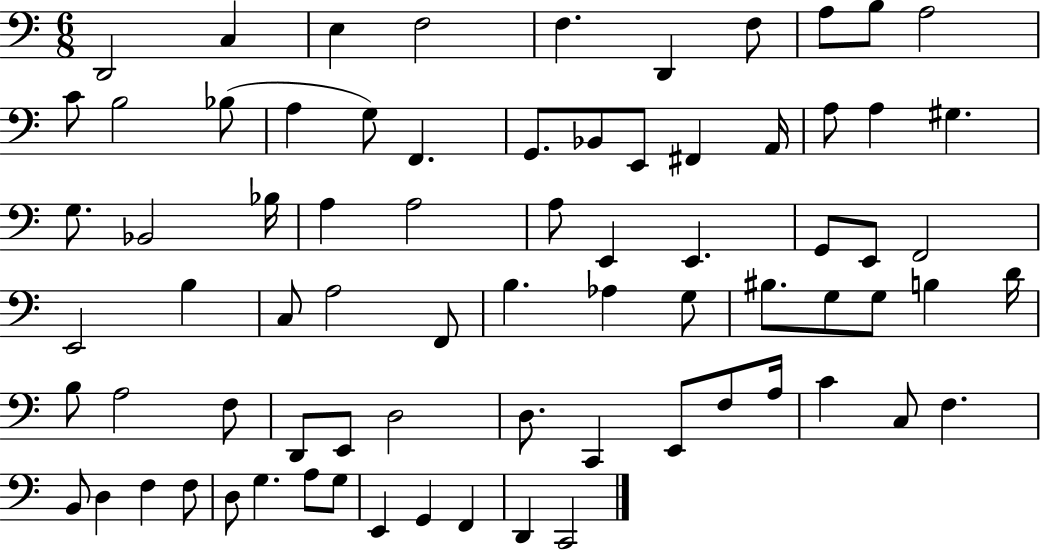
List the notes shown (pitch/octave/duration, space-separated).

D2/h C3/q E3/q F3/h F3/q. D2/q F3/e A3/e B3/e A3/h C4/e B3/h Bb3/e A3/q G3/e F2/q. G2/e. Bb2/e E2/e F#2/q A2/s A3/e A3/q G#3/q. G3/e. Bb2/h Bb3/s A3/q A3/h A3/e E2/q E2/q. G2/e E2/e F2/h E2/h B3/q C3/e A3/h F2/e B3/q. Ab3/q G3/e B#3/e. G3/e G3/e B3/q D4/s B3/e A3/h F3/e D2/e E2/e D3/h D3/e. C2/q E2/e F3/e A3/s C4/q C3/e F3/q. B2/e D3/q F3/q F3/e D3/e G3/q. A3/e G3/e E2/q G2/q F2/q D2/q C2/h